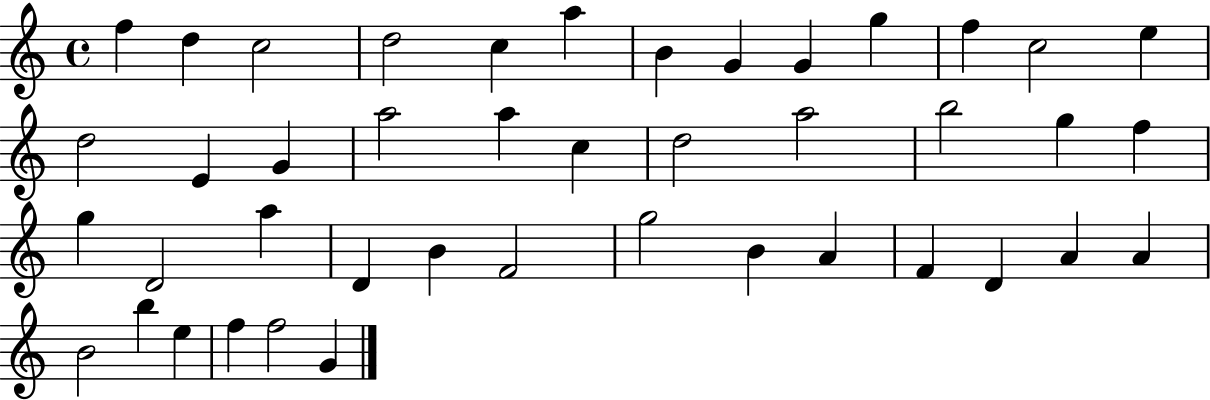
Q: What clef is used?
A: treble